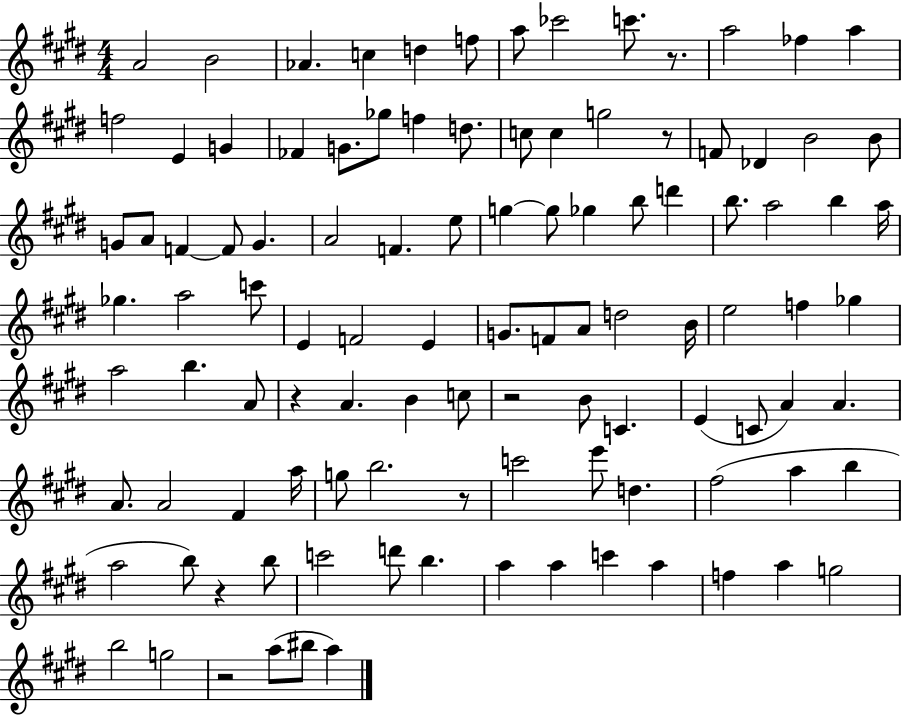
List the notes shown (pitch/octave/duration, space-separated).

A4/h B4/h Ab4/q. C5/q D5/q F5/e A5/e Cb6/h C6/e. R/e. A5/h Fb5/q A5/q F5/h E4/q G4/q Fb4/q G4/e. Gb5/e F5/q D5/e. C5/e C5/q G5/h R/e F4/e Db4/q B4/h B4/e G4/e A4/e F4/q F4/e G4/q. A4/h F4/q. E5/e G5/q G5/e Gb5/q B5/e D6/q B5/e. A5/h B5/q A5/s Gb5/q. A5/h C6/e E4/q F4/h E4/q G4/e. F4/e A4/e D5/h B4/s E5/h F5/q Gb5/q A5/h B5/q. A4/e R/q A4/q. B4/q C5/e R/h B4/e C4/q. E4/q C4/e A4/q A4/q. A4/e. A4/h F#4/q A5/s G5/e B5/h. R/e C6/h E6/e D5/q. F#5/h A5/q B5/q A5/h B5/e R/q B5/e C6/h D6/e B5/q. A5/q A5/q C6/q A5/q F5/q A5/q G5/h B5/h G5/h R/h A5/e B#5/e A5/q